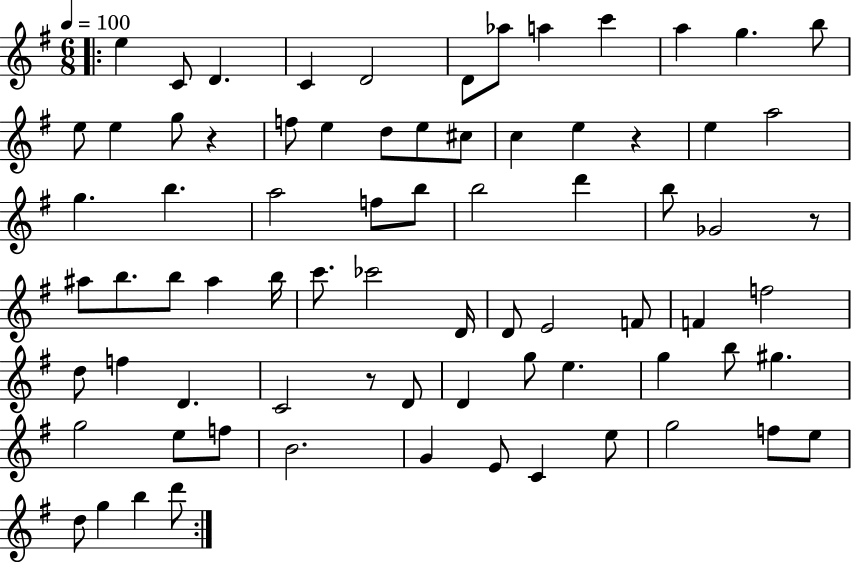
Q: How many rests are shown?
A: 4